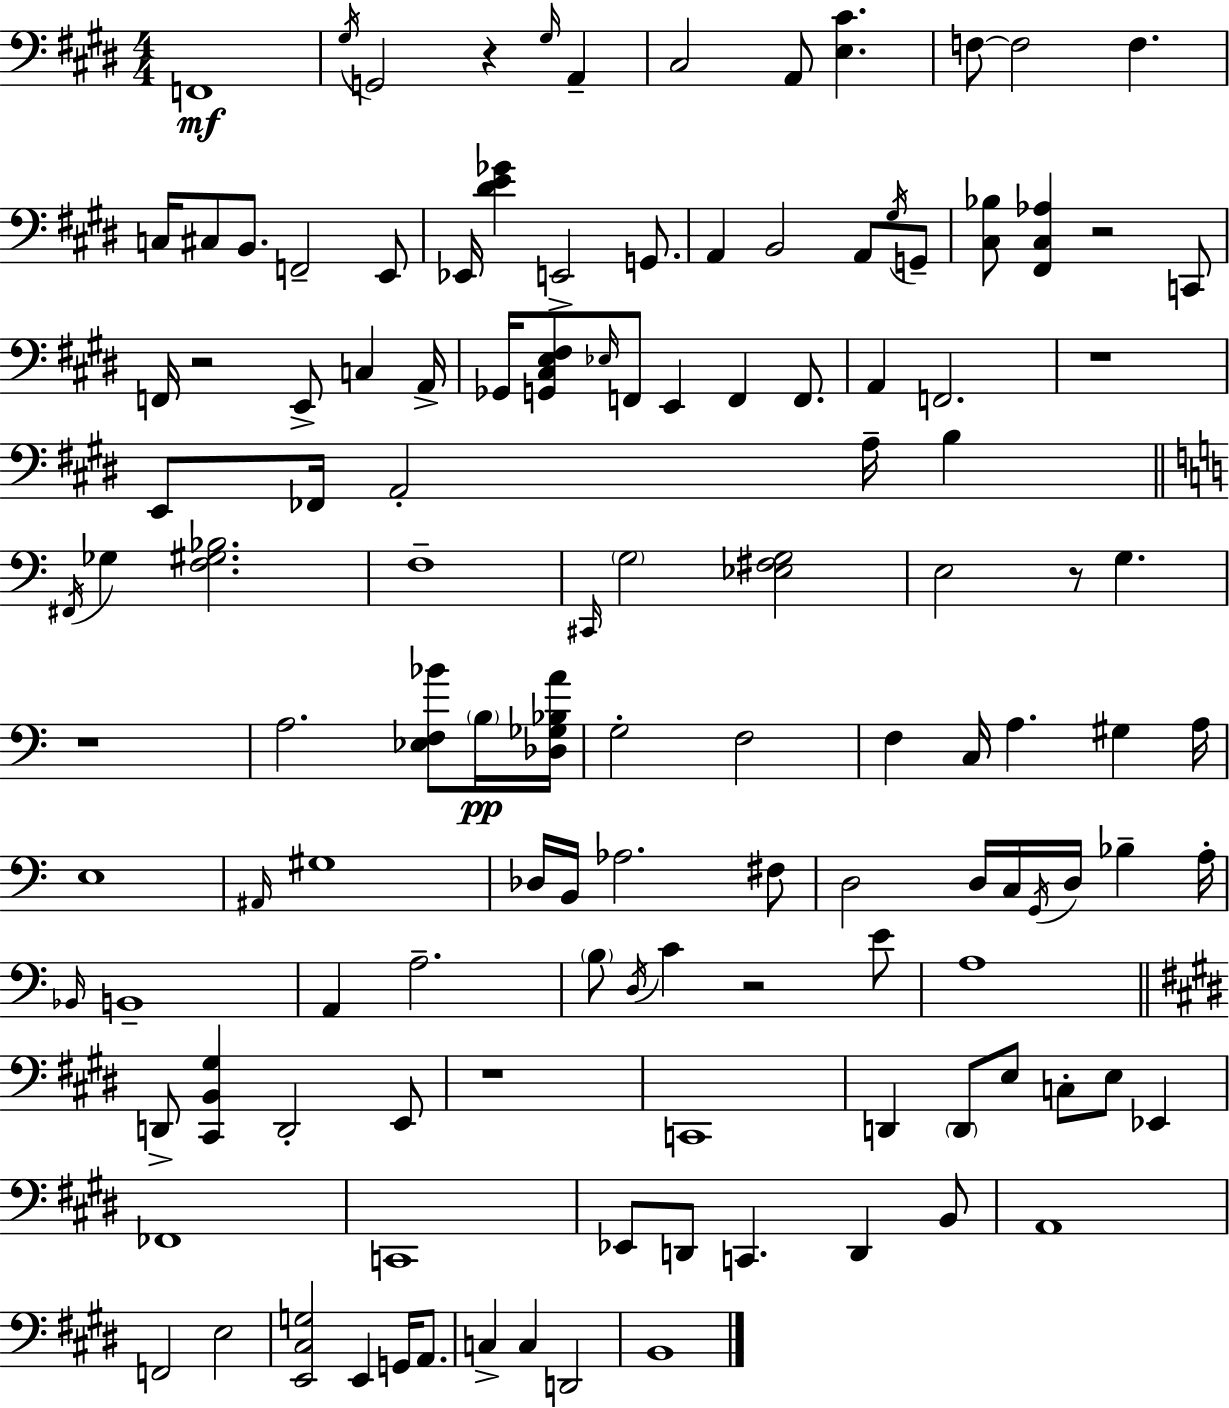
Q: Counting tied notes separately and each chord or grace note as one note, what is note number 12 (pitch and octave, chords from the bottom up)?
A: C3